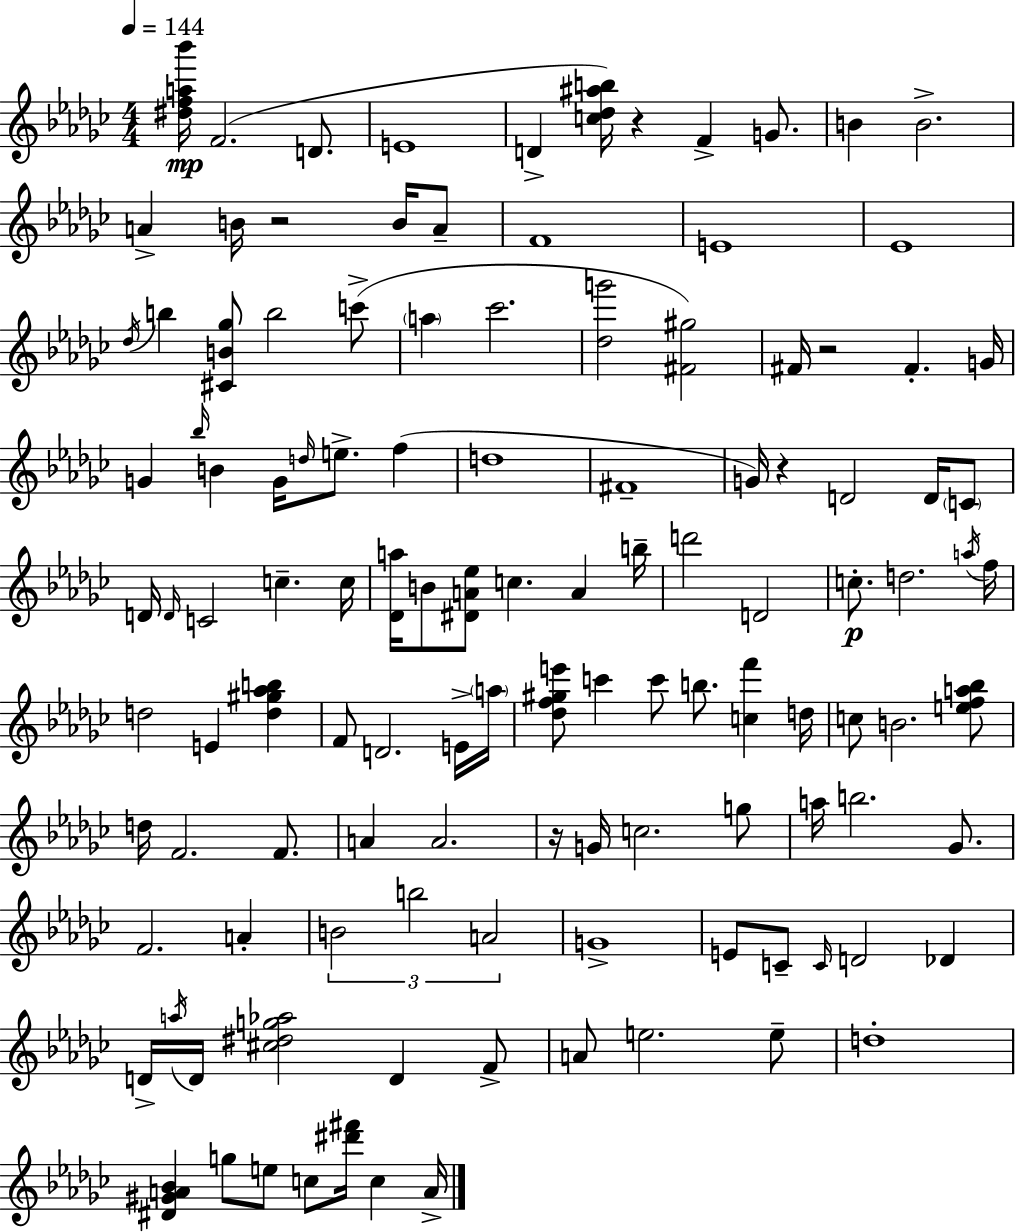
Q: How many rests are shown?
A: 5